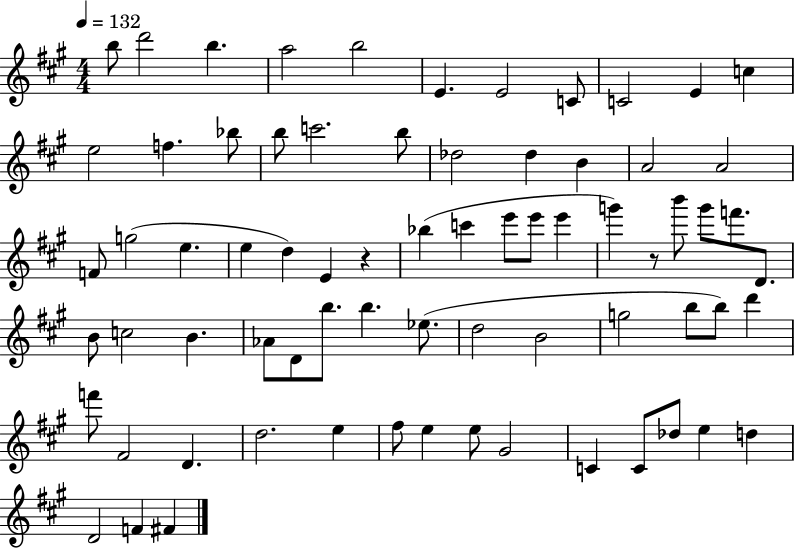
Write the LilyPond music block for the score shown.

{
  \clef treble
  \numericTimeSignature
  \time 4/4
  \key a \major
  \tempo 4 = 132
  b''8 d'''2 b''4. | a''2 b''2 | e'4. e'2 c'8 | c'2 e'4 c''4 | \break e''2 f''4. bes''8 | b''8 c'''2. b''8 | des''2 des''4 b'4 | a'2 a'2 | \break f'8 g''2( e''4. | e''4 d''4) e'4 r4 | bes''4( c'''4 e'''8 e'''8 e'''4 | g'''4) r8 b'''8 g'''8 f'''8. d'8. | \break b'8 c''2 b'4. | aes'8 d'8 b''8. b''4. ees''8.( | d''2 b'2 | g''2 b''8 b''8) d'''4 | \break f'''8 fis'2 d'4. | d''2. e''4 | fis''8 e''4 e''8 gis'2 | c'4 c'8 des''8 e''4 d''4 | \break d'2 f'4 fis'4 | \bar "|."
}